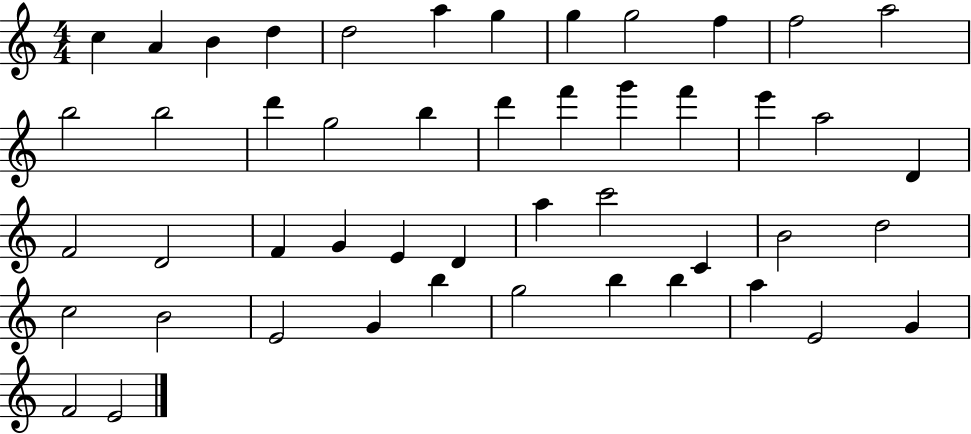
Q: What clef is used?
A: treble